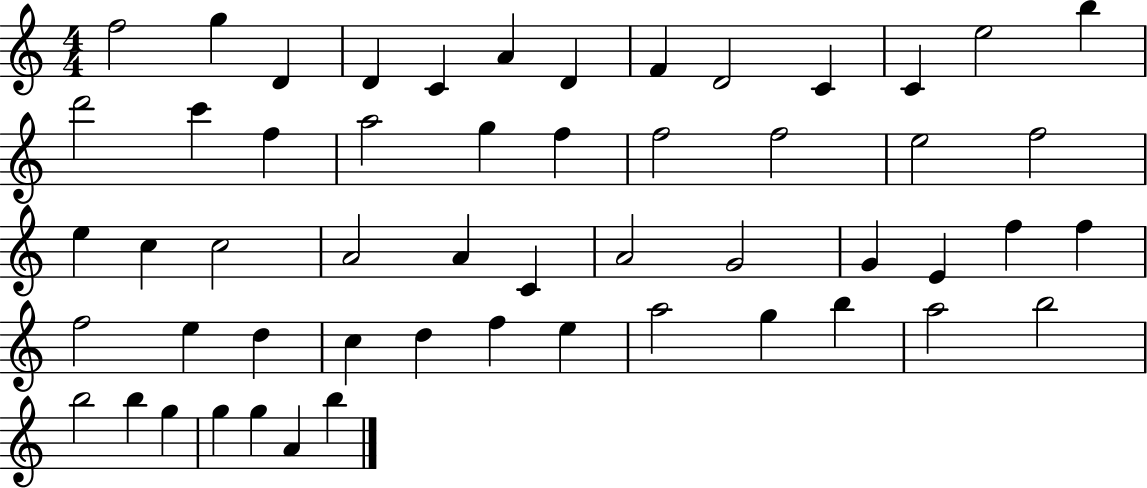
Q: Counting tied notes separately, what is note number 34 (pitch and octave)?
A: F5